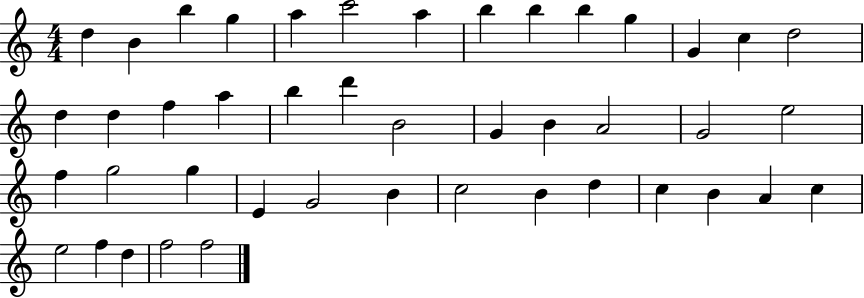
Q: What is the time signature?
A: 4/4